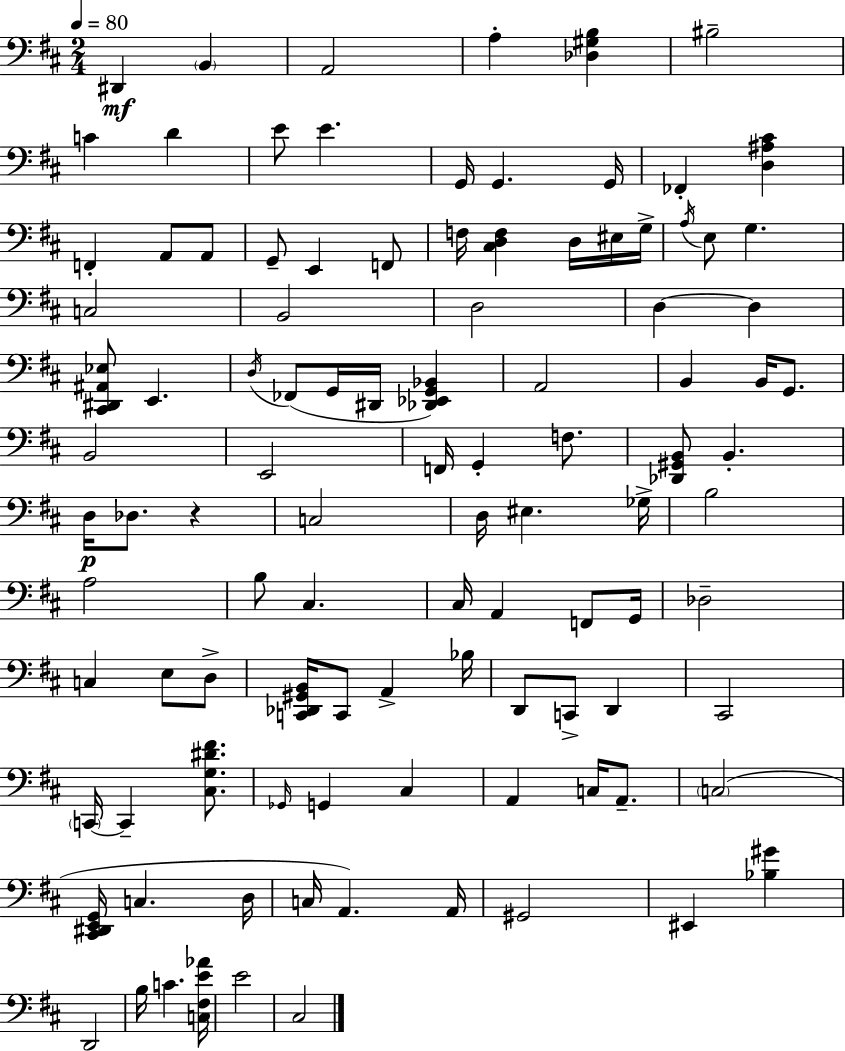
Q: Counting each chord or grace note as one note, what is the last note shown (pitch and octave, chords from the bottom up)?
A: C#3